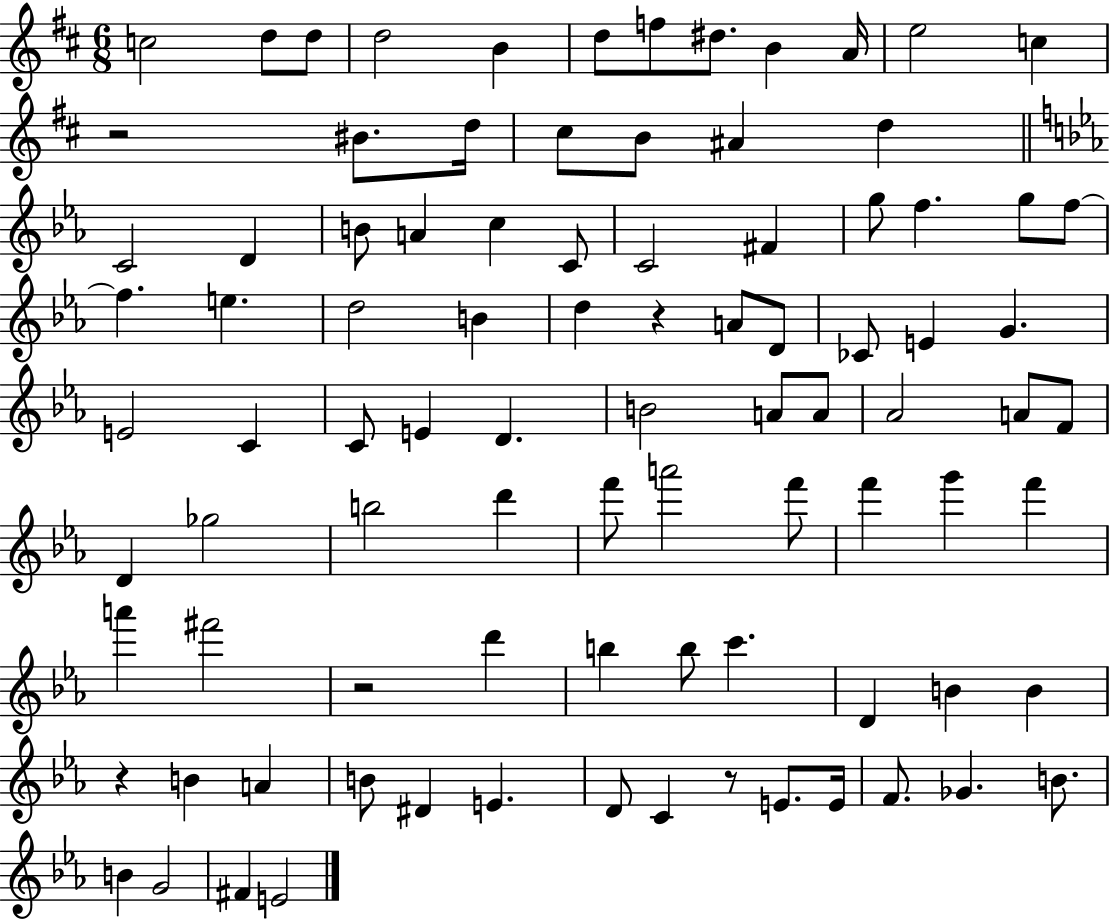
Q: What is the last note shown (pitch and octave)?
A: E4